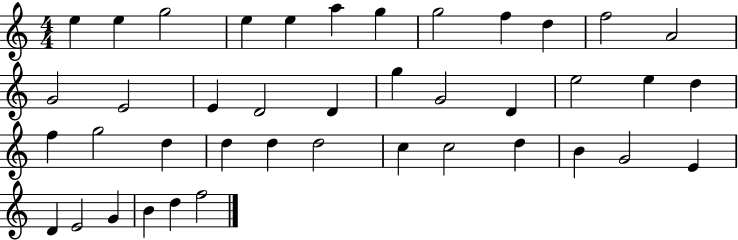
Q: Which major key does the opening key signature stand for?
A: C major